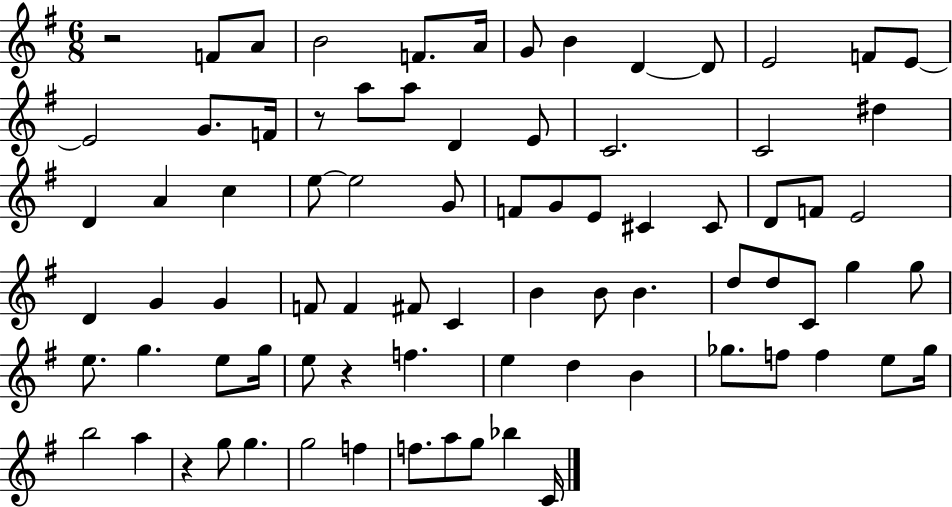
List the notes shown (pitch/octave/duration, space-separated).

R/h F4/e A4/e B4/h F4/e. A4/s G4/e B4/q D4/q D4/e E4/h F4/e E4/e E4/h G4/e. F4/s R/e A5/e A5/e D4/q E4/e C4/h. C4/h D#5/q D4/q A4/q C5/q E5/e E5/h G4/e F4/e G4/e E4/e C#4/q C#4/e D4/e F4/e E4/h D4/q G4/q G4/q F4/e F4/q F#4/e C4/q B4/q B4/e B4/q. D5/e D5/e C4/e G5/q G5/e E5/e. G5/q. E5/e G5/s E5/e R/q F5/q. E5/q D5/q B4/q Gb5/e. F5/e F5/q E5/e Gb5/s B5/h A5/q R/q G5/e G5/q. G5/h F5/q F5/e. A5/e G5/e Bb5/q C4/s